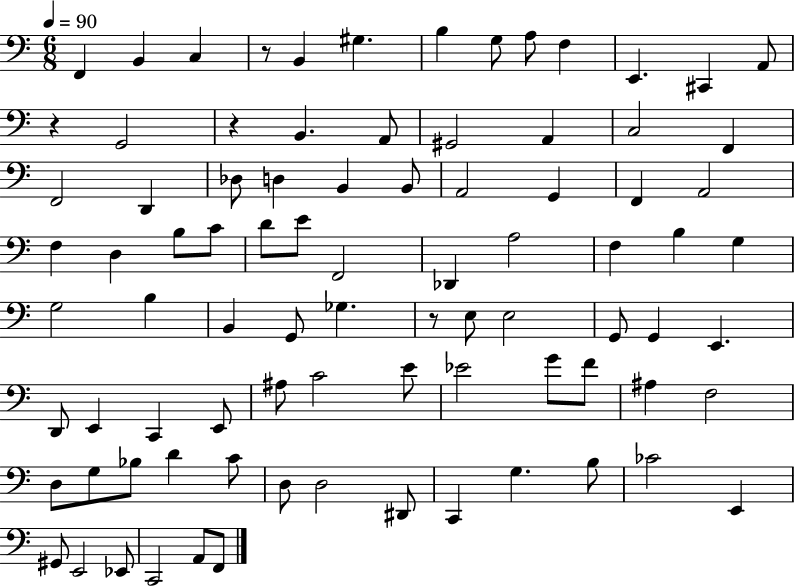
{
  \clef bass
  \numericTimeSignature
  \time 6/8
  \key c \major
  \tempo 4 = 90
  f,4 b,4 c4 | r8 b,4 gis4. | b4 g8 a8 f4 | e,4. cis,4 a,8 | \break r4 g,2 | r4 b,4. a,8 | gis,2 a,4 | c2 f,4 | \break f,2 d,4 | des8 d4 b,4 b,8 | a,2 g,4 | f,4 a,2 | \break f4 d4 b8 c'8 | d'8 e'8 f,2 | des,4 a2 | f4 b4 g4 | \break g2 b4 | b,4 g,8 ges4. | r8 e8 e2 | g,8 g,4 e,4. | \break d,8 e,4 c,4 e,8 | ais8 c'2 e'8 | ees'2 g'8 f'8 | ais4 f2 | \break d8 g8 bes8 d'4 c'8 | d8 d2 dis,8 | c,4 g4. b8 | ces'2 e,4 | \break gis,8 e,2 ees,8 | c,2 a,8 f,8 | \bar "|."
}